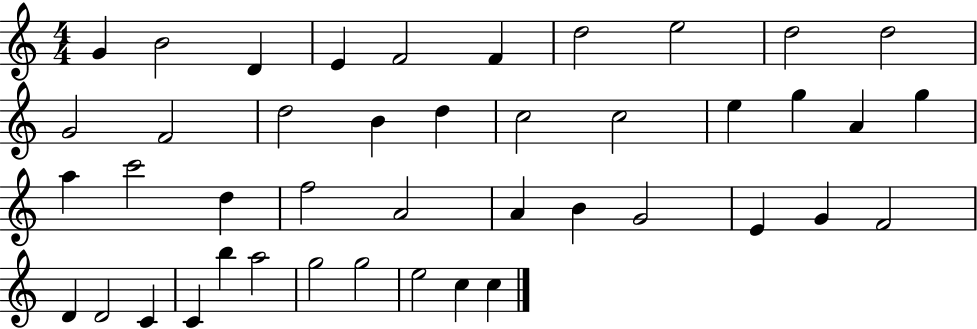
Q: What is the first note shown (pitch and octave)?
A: G4